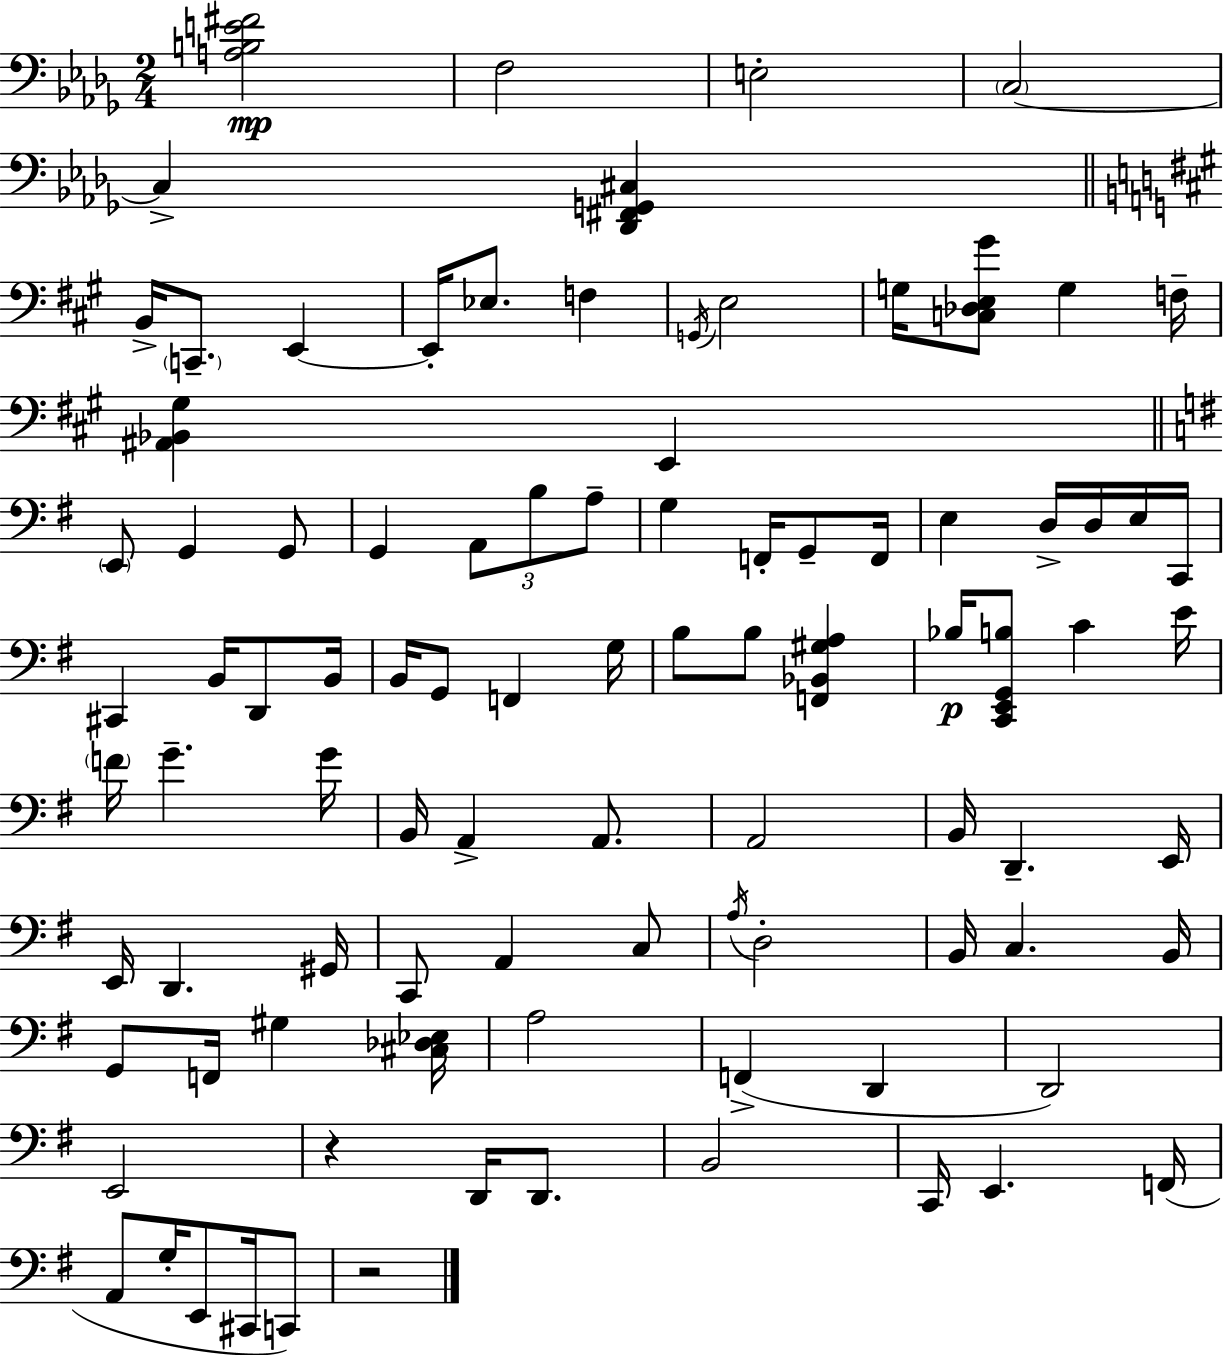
[A3,B3,E4,F#4]/h F3/h E3/h C3/h C3/q [Db2,F#2,G2,C#3]/q B2/s C2/e. E2/q E2/s Eb3/e. F3/q {G2/s} E3/h G3/s [C3,Db3,E3,G#4]/e G3/q F3/s [A#2,Bb2,G#3]/q E2/q E2/e G2/q G2/e G2/q 3(A2/e B3/e A3/e) G3/q F2/s G2/e F2/s E3/q D3/s D3/s E3/s C2/s C#2/q B2/s D2/e B2/s B2/s G2/e F2/q G3/s B3/e B3/e [F2,Bb2,G#3,A3]/q Bb3/s [C2,E2,G2,B3]/e C4/q E4/s F4/s G4/q. G4/s B2/s A2/q A2/e. A2/h B2/s D2/q. E2/s E2/s D2/q. G#2/s C2/e A2/q C3/e {A3/s} D3/h B2/s C3/q. B2/s G2/e F2/s G#3/q [C#3,Db3,Eb3]/s A3/h F2/q D2/q D2/h E2/h R/q D2/s D2/e. B2/h C2/s E2/q. F2/s A2/e G3/s E2/e C#2/s C2/e R/h